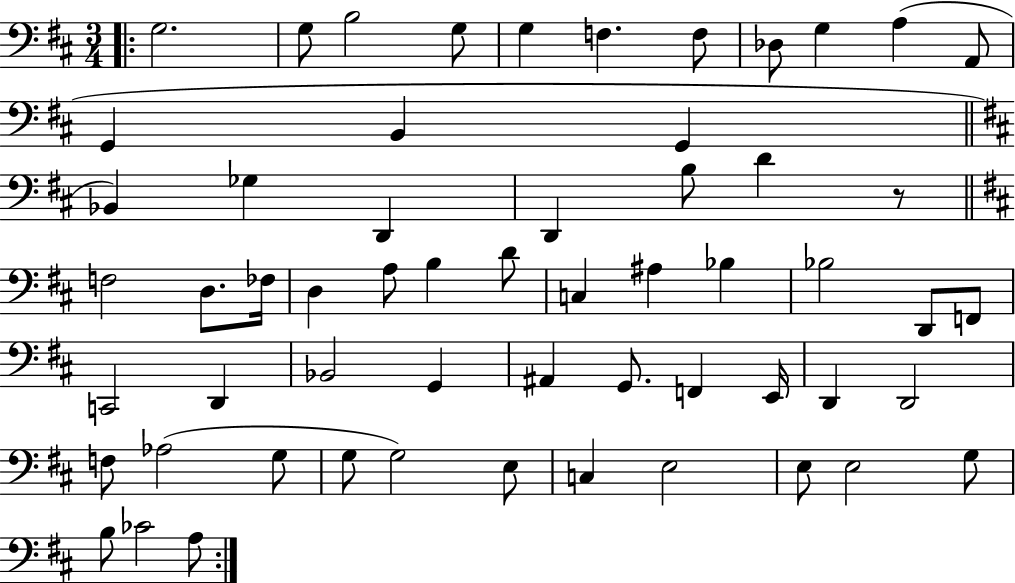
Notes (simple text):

G3/h. G3/e B3/h G3/e G3/q F3/q. F3/e Db3/e G3/q A3/q A2/e G2/q B2/q G2/q Bb2/q Gb3/q D2/q D2/q B3/e D4/q R/e F3/h D3/e. Fb3/s D3/q A3/e B3/q D4/e C3/q A#3/q Bb3/q Bb3/h D2/e F2/e C2/h D2/q Bb2/h G2/q A#2/q G2/e. F2/q E2/s D2/q D2/h F3/e Ab3/h G3/e G3/e G3/h E3/e C3/q E3/h E3/e E3/h G3/e B3/e Cb4/h A3/e